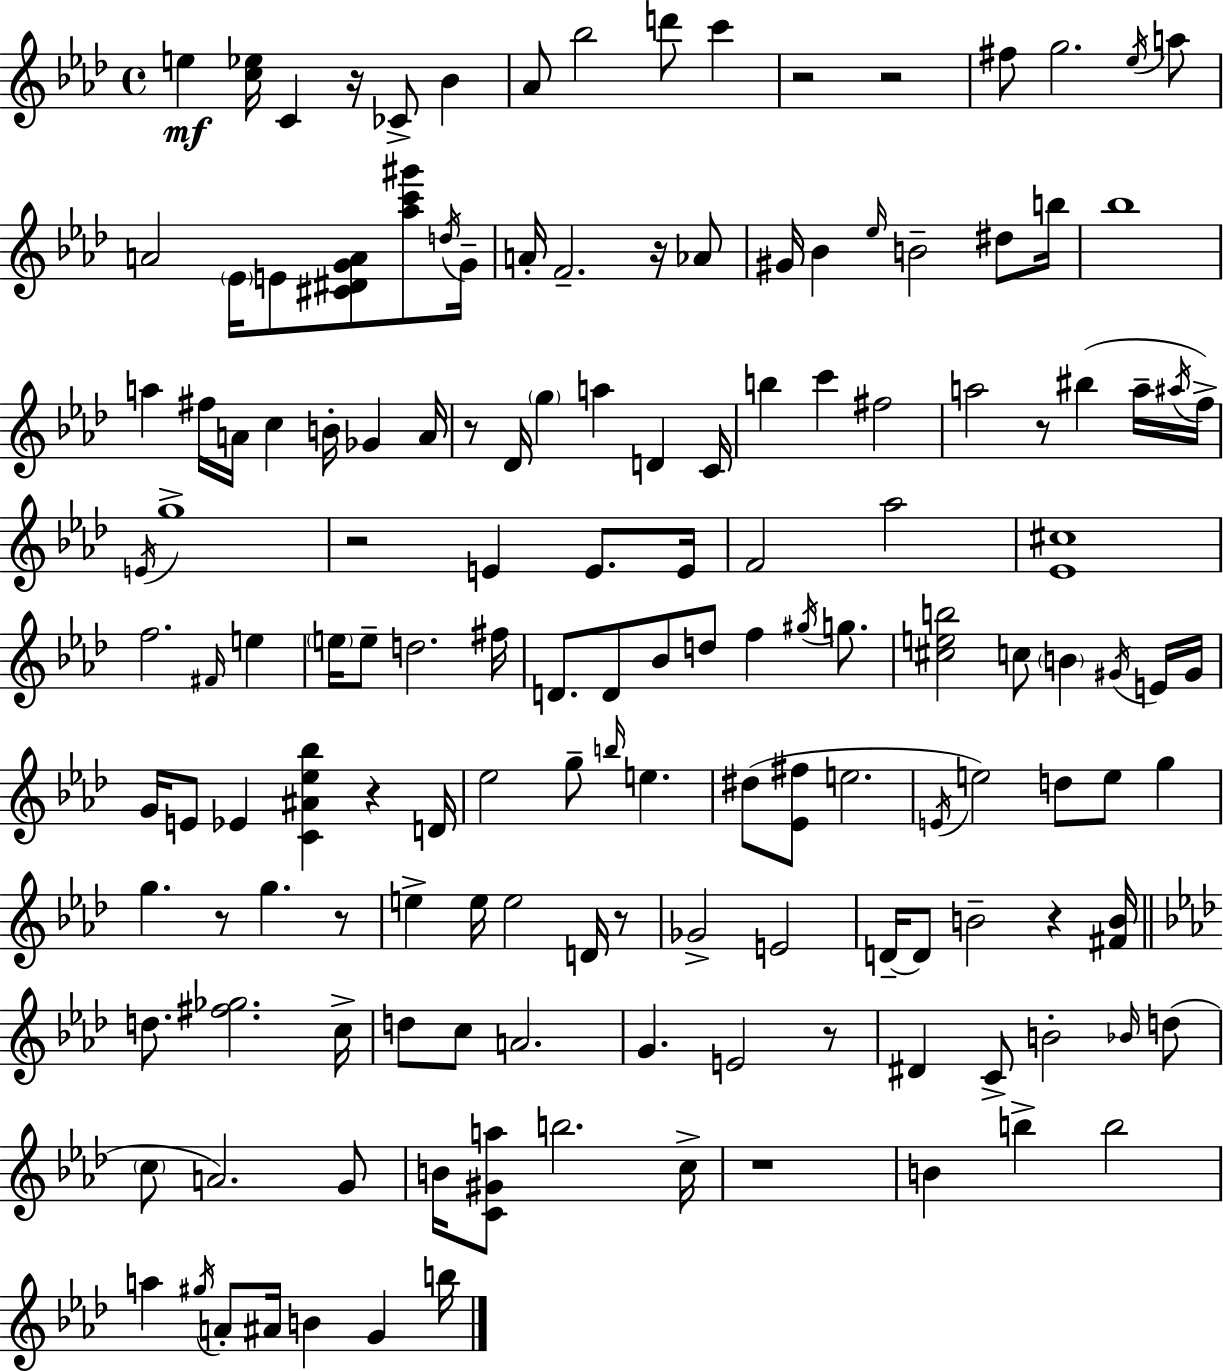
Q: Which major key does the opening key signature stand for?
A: Ab major